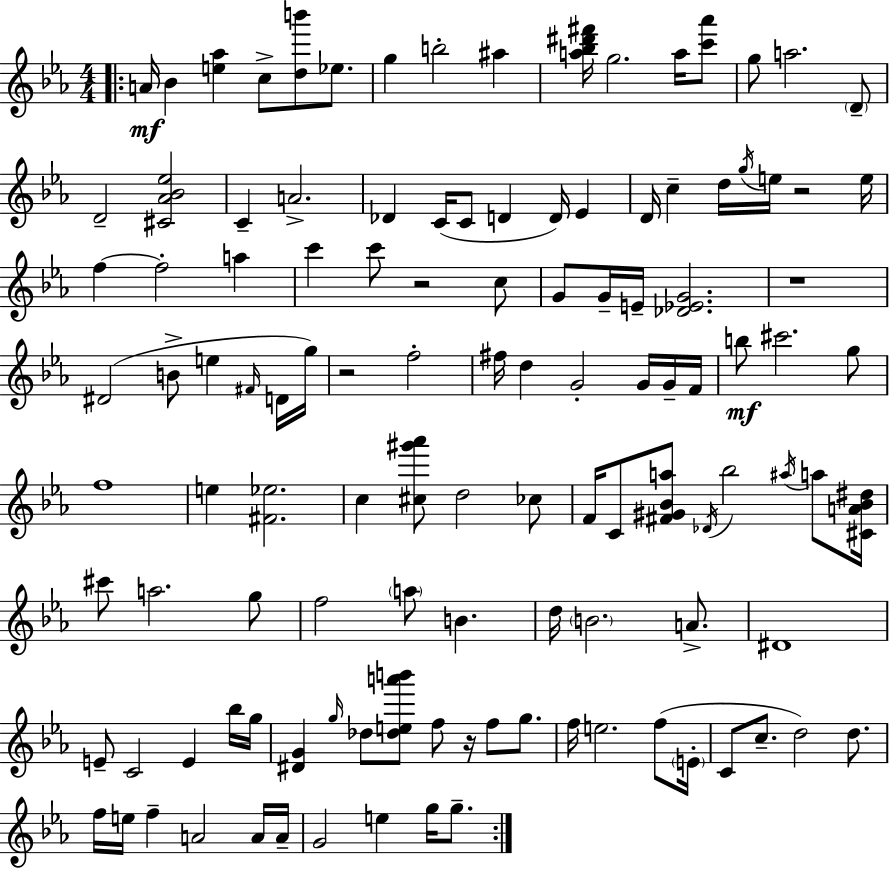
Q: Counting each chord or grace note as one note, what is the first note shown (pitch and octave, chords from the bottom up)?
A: A4